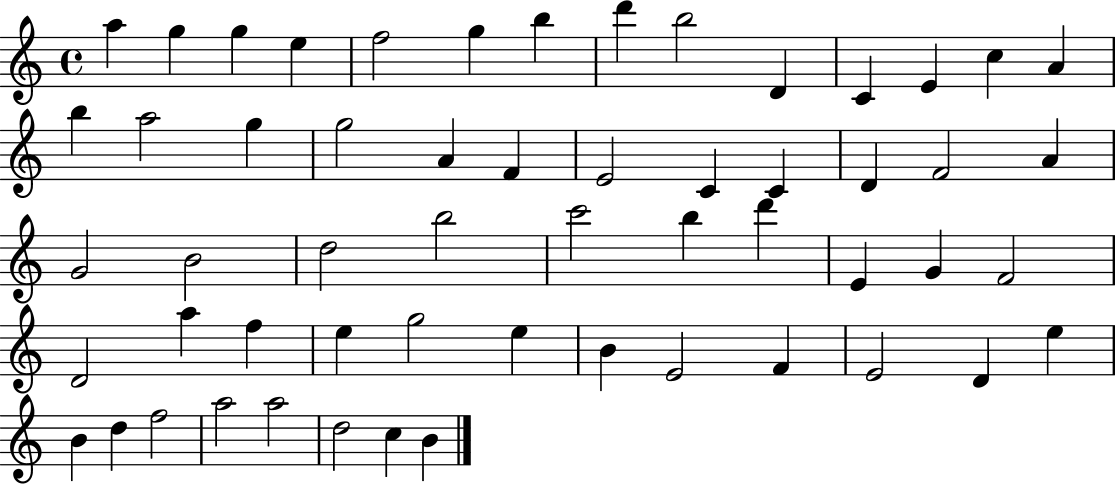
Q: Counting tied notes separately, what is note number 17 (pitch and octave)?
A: G5